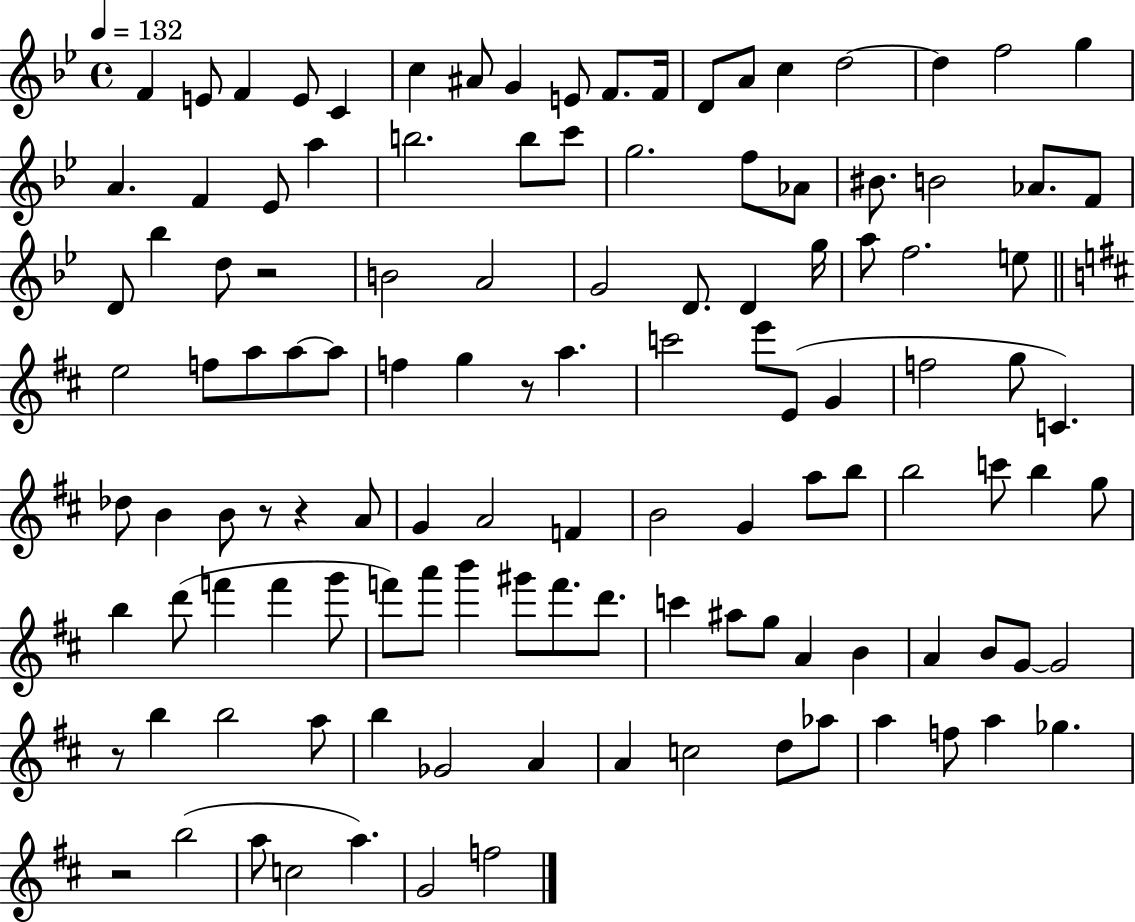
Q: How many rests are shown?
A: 6